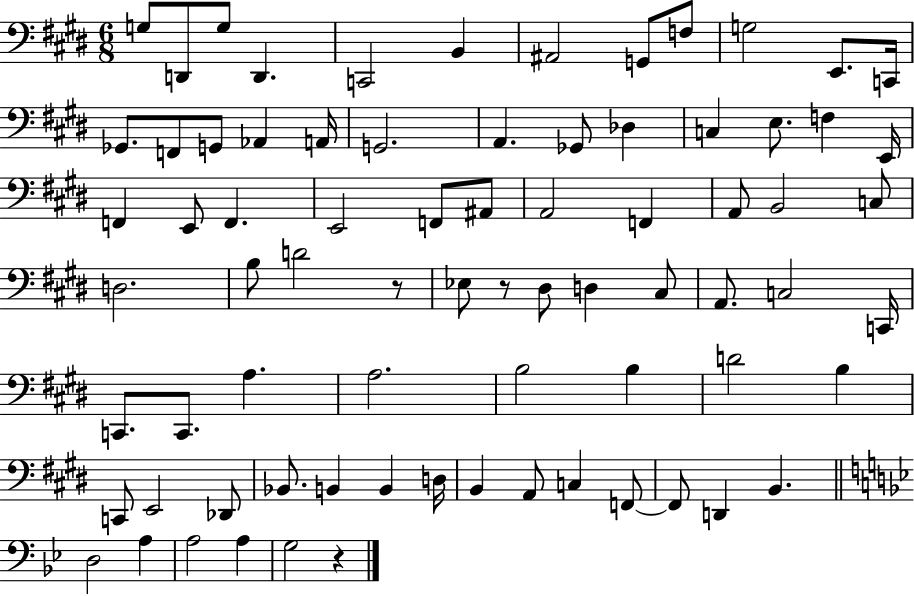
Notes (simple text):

G3/e D2/e G3/e D2/q. C2/h B2/q A#2/h G2/e F3/e G3/h E2/e. C2/s Gb2/e. F2/e G2/e Ab2/q A2/s G2/h. A2/q. Gb2/e Db3/q C3/q E3/e. F3/q E2/s F2/q E2/e F2/q. E2/h F2/e A#2/e A2/h F2/q A2/e B2/h C3/e D3/h. B3/e D4/h R/e Eb3/e R/e D#3/e D3/q C#3/e A2/e. C3/h C2/s C2/e. C2/e. A3/q. A3/h. B3/h B3/q D4/h B3/q C2/e E2/h Db2/e Bb2/e. B2/q B2/q D3/s B2/q A2/e C3/q F2/e F2/e D2/q B2/q. D3/h A3/q A3/h A3/q G3/h R/q